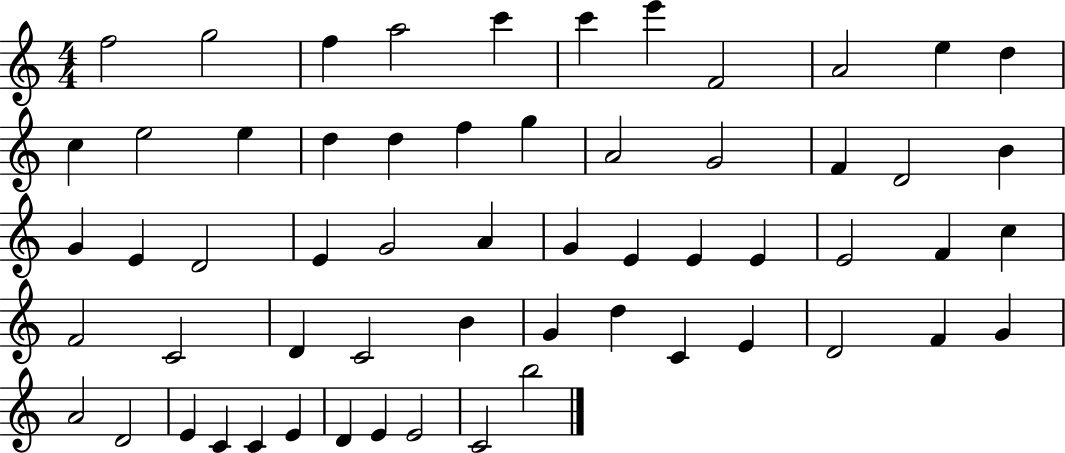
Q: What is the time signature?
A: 4/4